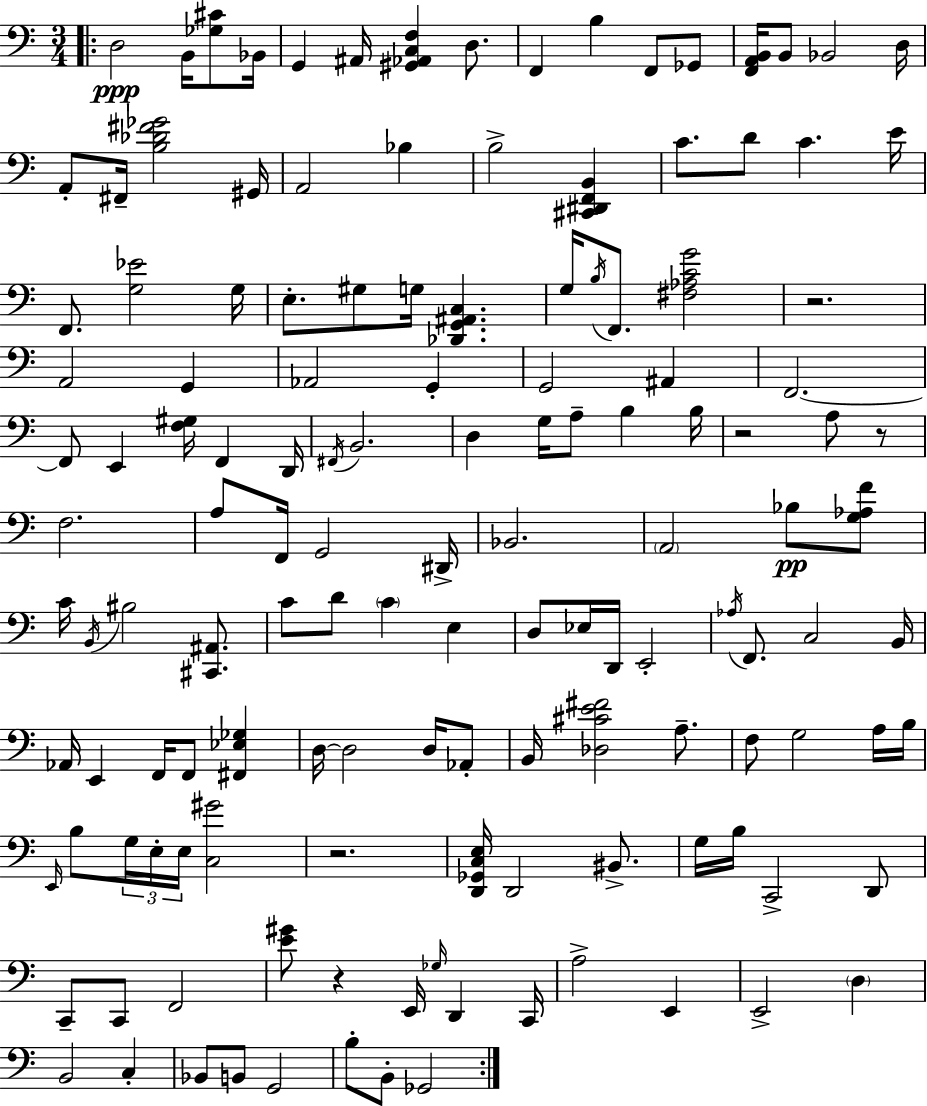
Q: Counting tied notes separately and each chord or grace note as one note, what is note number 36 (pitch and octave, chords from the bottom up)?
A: G3